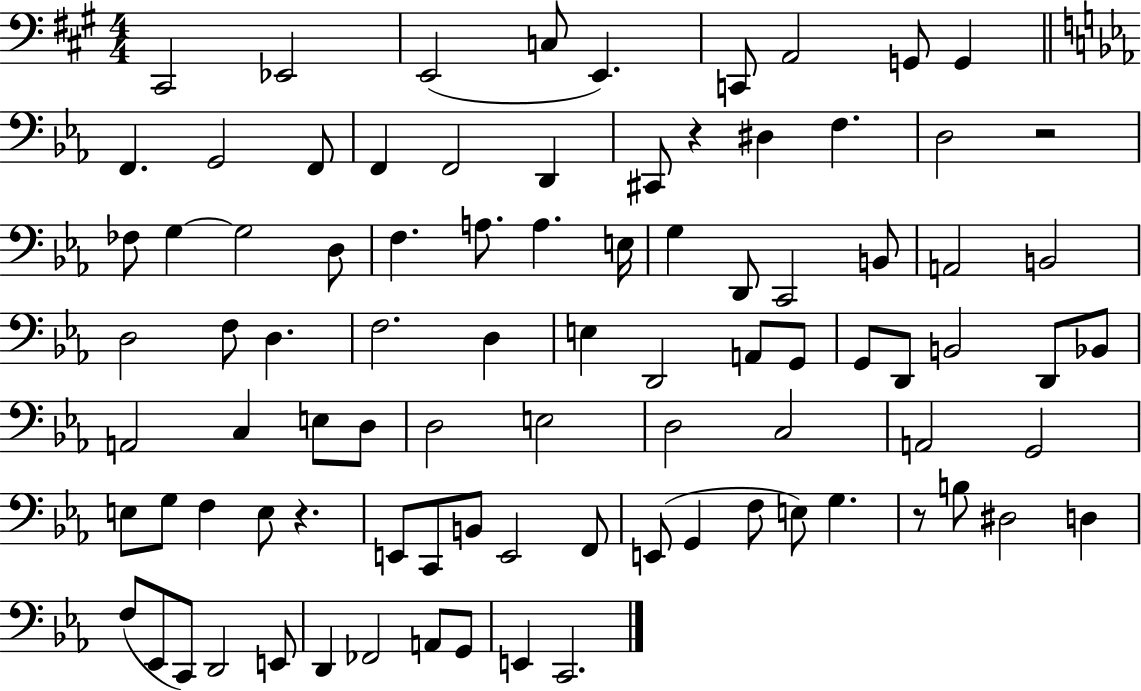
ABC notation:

X:1
T:
M:4/4
L:1/8
K:A clef=bass
C,,4 _E,,4 | (E,,4 =C, E,,3) | =C,, A,,4 =G,, =G,,2 ||
K:Cm clef=bass
F,,3 G,,4 F,, | F,,2 F,,4 D,,2 | ^C,, z2 ^D,2 F,3 | D,4 z4 |
_F, G,2- G,4 D, | F,3 =A,3/2 =A,3 =E,/2 | G,2 D,, C,,4 =B,, | =A,,4 =B,,4 |
D,4 F, D,3 | F,6 D,2 | =E,2 D,,4 =A,, G,, | G,, D,, =B,,4 D,, _B,, |
=A,,4 C,2 =E, D, | D,4 =E,4 | D,4 C,4 | =A,,4 G,,4 |
=E, G, F,2 =E, z3 | =E,, C,, =B,, =E,,4 F,, | (=E,, G,,2 F, =E,) G,3 | z =B, ^D,4 =D,2 |
(F, E,, C,,) D,,4 =E,, | D,,2 _F,,4 =A,, G,, | =E,,2 C,,6 |]